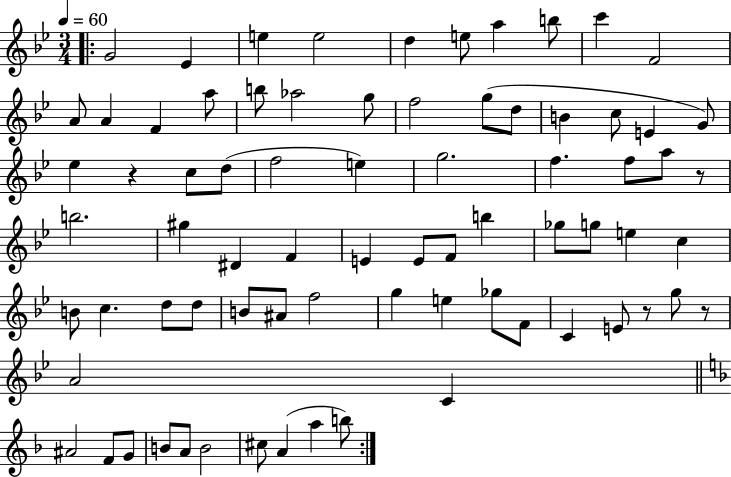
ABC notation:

X:1
T:
M:3/4
L:1/8
Q:1/4=60
K:Bb
|: G4 E2 | =e2 =e4 | d2 =e a2 =b | c'2 F4 |
A A2 F2 a | =b _a4 g | f4 (g d | =B2 c =E2 G) |
e2 z2 c (d | f4 =e2) | g6 | f3 f a z |
=b6 | ^g2 ^D2 F2 | =E2 =E F =b2 | _g =g =e2 c2 |
=B c3 d d | =B ^A f4 | g2 =e2 _g F | C2 =E z g z |
A4 C2 ||
K:F
^A4 F G | =B A =B4 | ^c (A2 a2 =b) :|